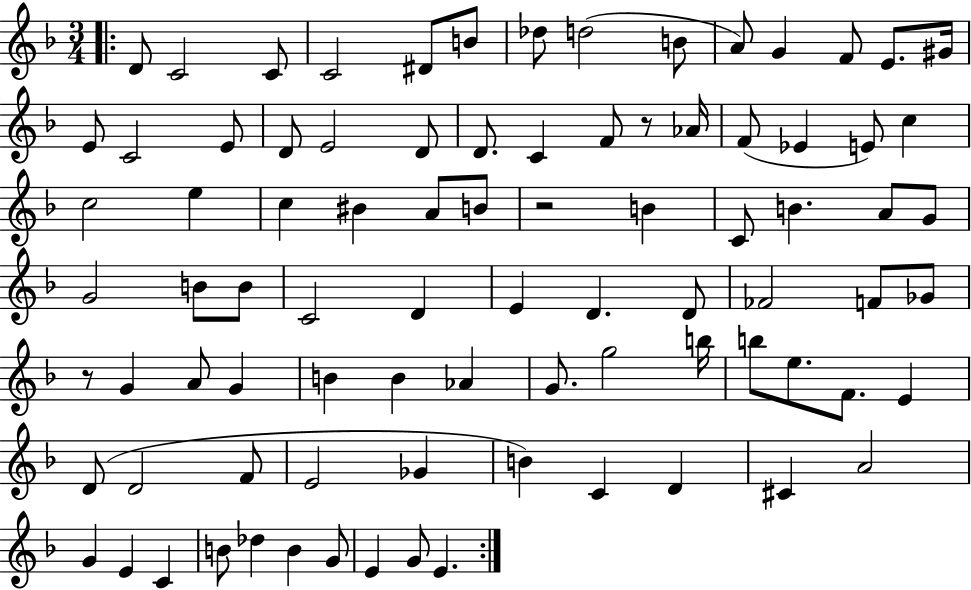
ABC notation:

X:1
T:
M:3/4
L:1/8
K:F
|: D C4 C | C4 ^D =B | _d (=d4 =B | A) G2 F E3/2 ^G/2 |
E C4 E | D E4 D | D3/2 C2 F z _A/2 | (F _E2 =E) c2 |
c4 e2 | c2 ^B2 A =B | z4 =B2 | C =B3 A G |
G4 =B =B | C4 D2 | E2 D3 D | _F4 =F _G |
z G2 A G2 | =B2 =B2 _A2 | G3/2 g4 =b/2 | =b e3/2 F3/2 E2 |
(D D4 F | E4 _G2 | =B2) C2 D2 | ^C2 A4 |
G2 E2 C2 | =B _d2 =B2 G | E2 G E3 :|